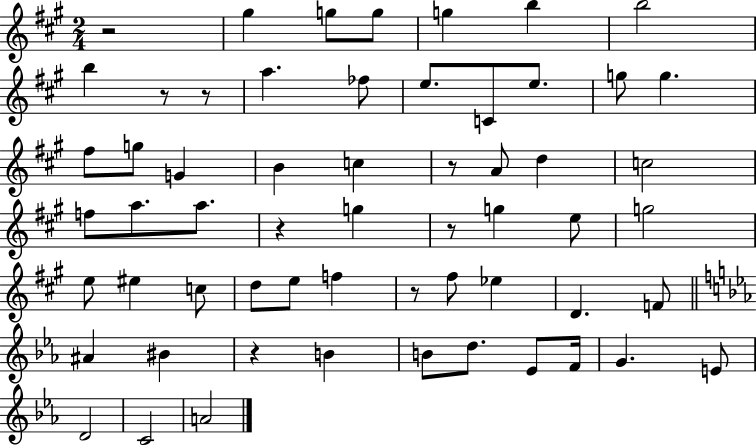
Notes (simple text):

R/h G#5/q G5/e G5/e G5/q B5/q B5/h B5/q R/e R/e A5/q. Fb5/e E5/e. C4/e E5/e. G5/e G5/q. F#5/e G5/e G4/q B4/q C5/q R/e A4/e D5/q C5/h F5/e A5/e. A5/e. R/q G5/q R/e G5/q E5/e G5/h E5/e E#5/q C5/e D5/e E5/e F5/q R/e F#5/e Eb5/q D4/q. F4/e A#4/q B#4/q R/q B4/q B4/e D5/e. Eb4/e F4/s G4/q. E4/e D4/h C4/h A4/h